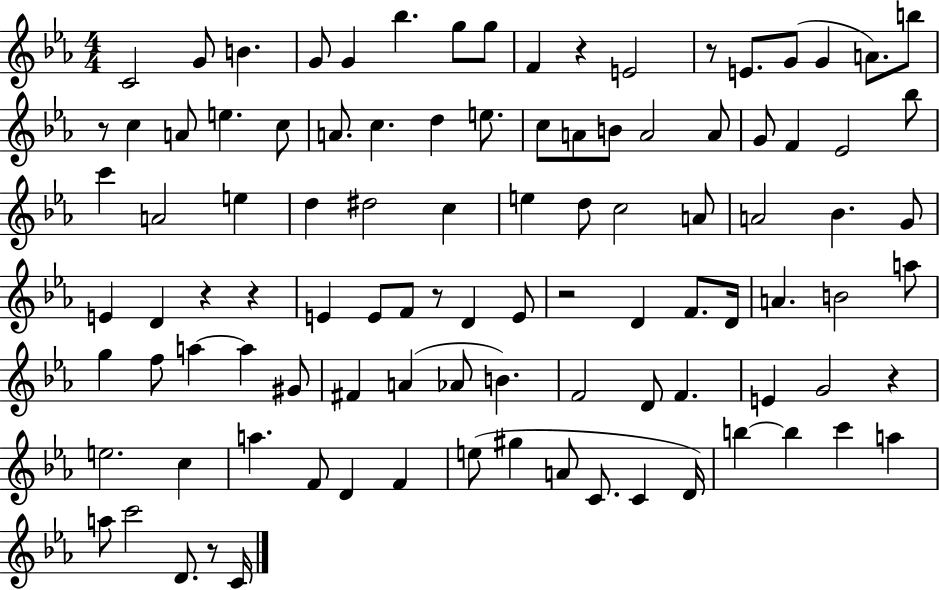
C4/h G4/e B4/q. G4/e G4/q Bb5/q. G5/e G5/e F4/q R/q E4/h R/e E4/e. G4/e G4/q A4/e. B5/e R/e C5/q A4/e E5/q. C5/e A4/e. C5/q. D5/q E5/e. C5/e A4/e B4/e A4/h A4/e G4/e F4/q Eb4/h Bb5/e C6/q A4/h E5/q D5/q D#5/h C5/q E5/q D5/e C5/h A4/e A4/h Bb4/q. G4/e E4/q D4/q R/q R/q E4/q E4/e F4/e R/e D4/q E4/e R/h D4/q F4/e. D4/s A4/q. B4/h A5/e G5/q F5/e A5/q A5/q G#4/e F#4/q A4/q Ab4/e B4/q. F4/h D4/e F4/q. E4/q G4/h R/q E5/h. C5/q A5/q. F4/e D4/q F4/q E5/e G#5/q A4/e C4/e. C4/q D4/s B5/q B5/q C6/q A5/q A5/e C6/h D4/e. R/e C4/s